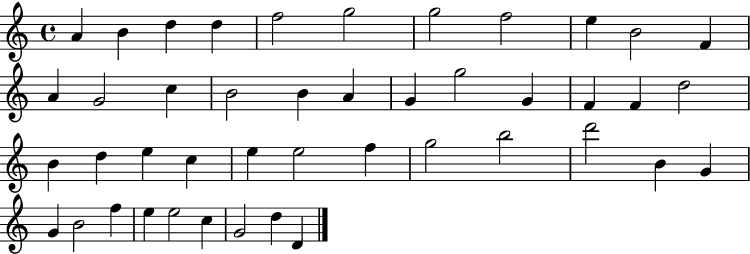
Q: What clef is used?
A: treble